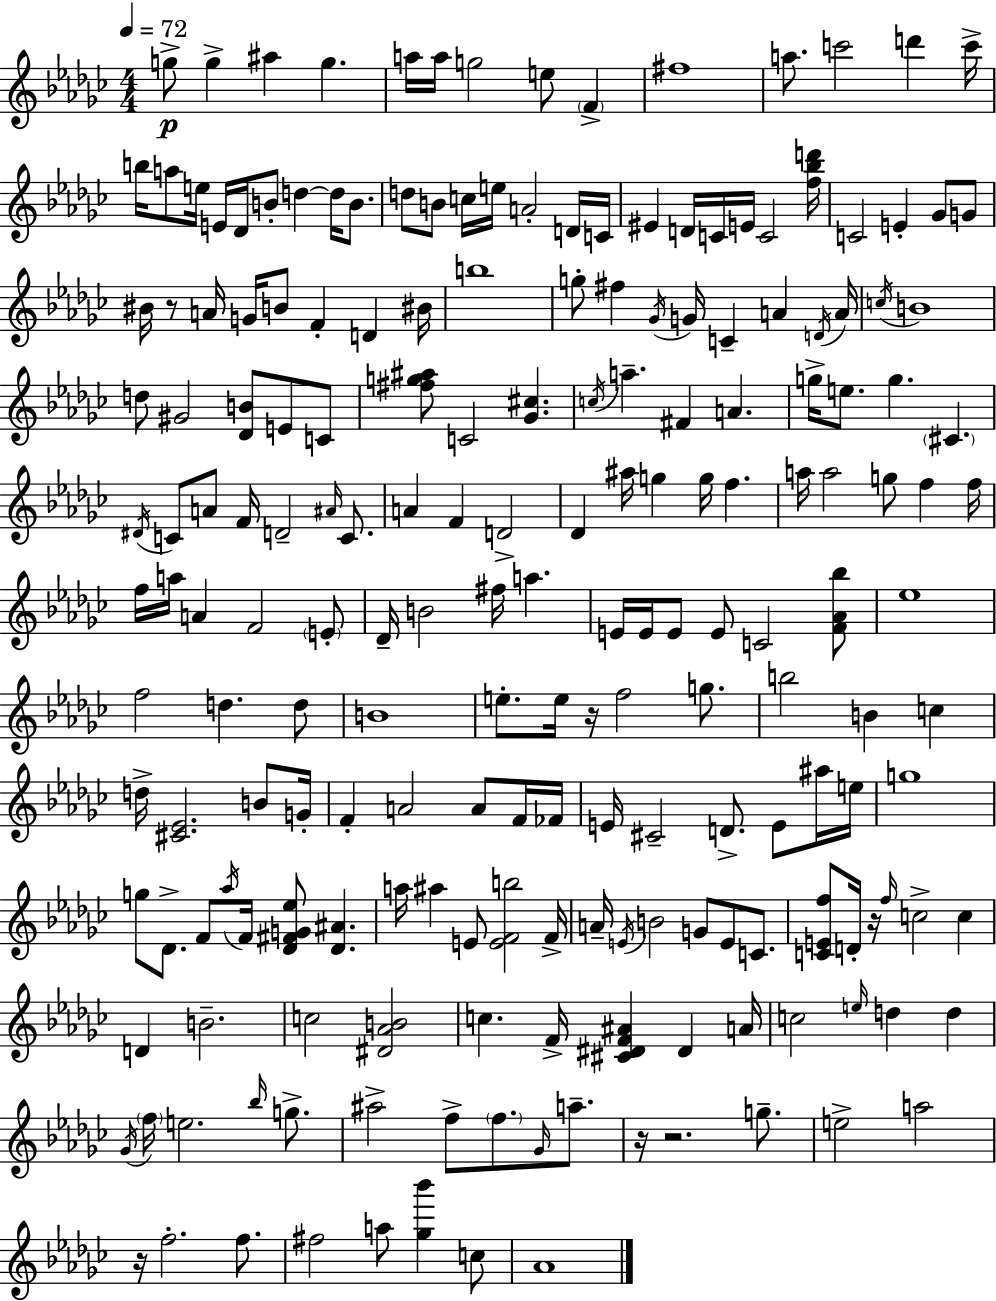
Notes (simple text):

G5/e G5/q A#5/q G5/q. A5/s A5/s G5/h E5/e F4/q F#5/w A5/e. C6/h D6/q C6/s B5/s A5/e E5/s E4/s Db4/s B4/e D5/q D5/s B4/e. D5/e B4/e C5/s E5/s A4/h D4/s C4/s E#4/q D4/s C4/s E4/s C4/h [F5,Bb5,D6]/s C4/h E4/q Gb4/e G4/e B#4/s R/e A4/s G4/s B4/e F4/q D4/q B#4/s B5/w G5/e F#5/q {Gb4/s} G4/s C4/q A4/q {D4/s} A4/s {C5/s} B4/w D5/e G#4/h [Db4,B4]/e E4/e C4/e [F#5,G5,A#5]/e C4/h [Gb4,C#5]/q. {C5/s} A5/q. F#4/q A4/q. G5/s E5/e. G5/q. C#4/q. {D#4/s} C4/e A4/e F4/s D4/h {A#4/s} C4/e. A4/q F4/q D4/h Db4/q A#5/s G5/q G5/s F5/q. A5/s A5/h G5/e F5/q F5/s F5/s A5/s A4/q F4/h E4/e Db4/s B4/h F#5/s A5/q. E4/s E4/s E4/e E4/e C4/h [F4,Ab4,Bb5]/e Eb5/w F5/h D5/q. D5/e B4/w E5/e. E5/s R/s F5/h G5/e. B5/h B4/q C5/q D5/s [C#4,Eb4]/h. B4/e G4/s F4/q A4/h A4/e F4/s Fb4/s E4/s C#4/h D4/e. E4/e A#5/s E5/s G5/w G5/e Db4/e. F4/e {Ab5/s} F4/s [Db4,F#4,G4,Eb5]/e [Db4,A#4]/q. A5/s A#5/q E4/e [E4,F4,B5]/h F4/s A4/s {E4/s} B4/h G4/e E4/e C4/e. [C4,E4,F5]/e D4/s R/s {F5/s} C5/h C5/q D4/q B4/h. C5/h [D#4,Ab4,B4]/h C5/q. F4/s [C#4,D#4,F4,A#4]/q D#4/q A4/s C5/h {E5/s} D5/q D5/q {Gb4/s} F5/s E5/h. {Bb5/s} G5/e. A#5/h F5/e F5/e. {Gb4/s} A5/e. R/s R/h. G5/e. E5/h A5/h R/s F5/h. F5/e. F#5/h A5/e [Gb5,Bb6]/q C5/e Ab4/w